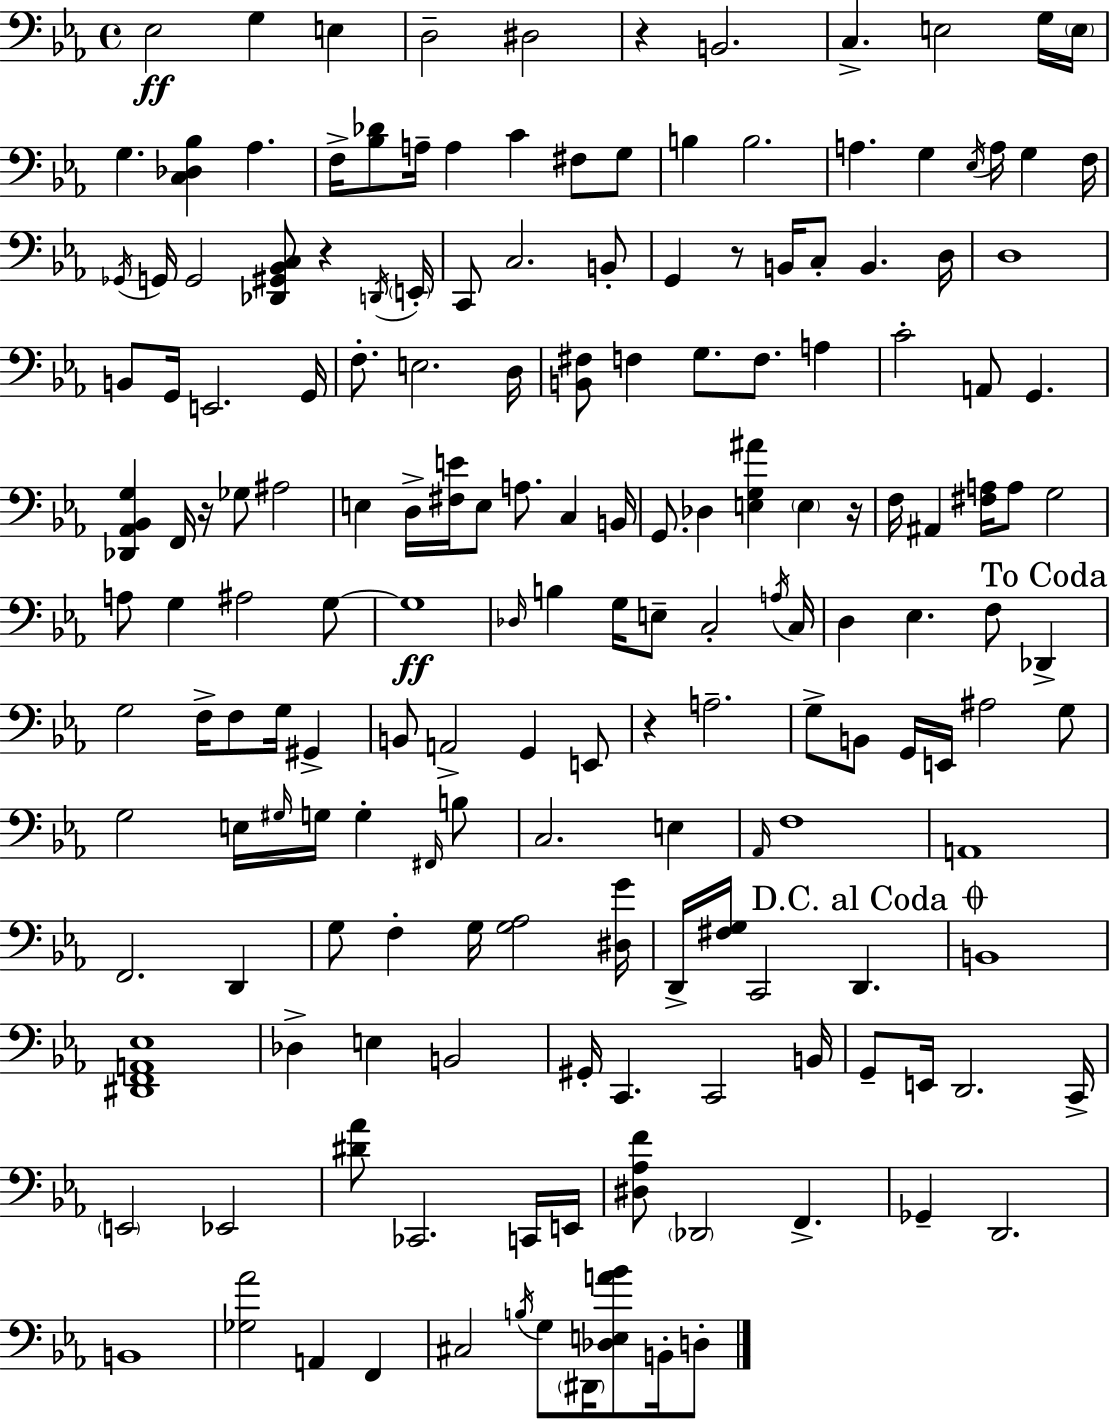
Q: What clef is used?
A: bass